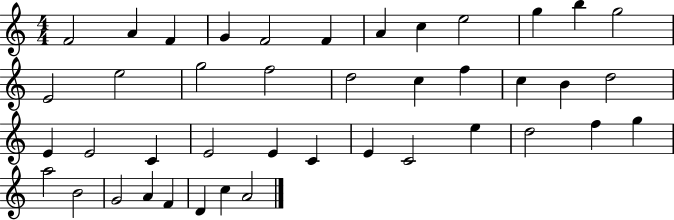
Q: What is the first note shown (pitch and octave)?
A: F4